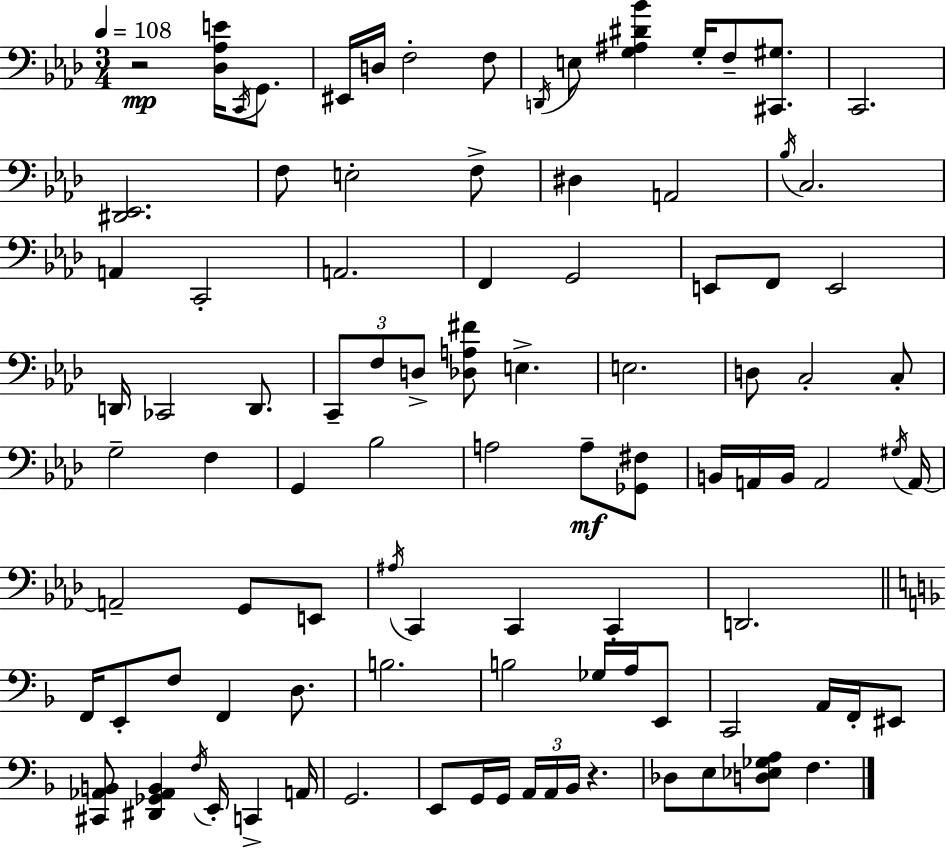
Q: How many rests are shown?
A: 2